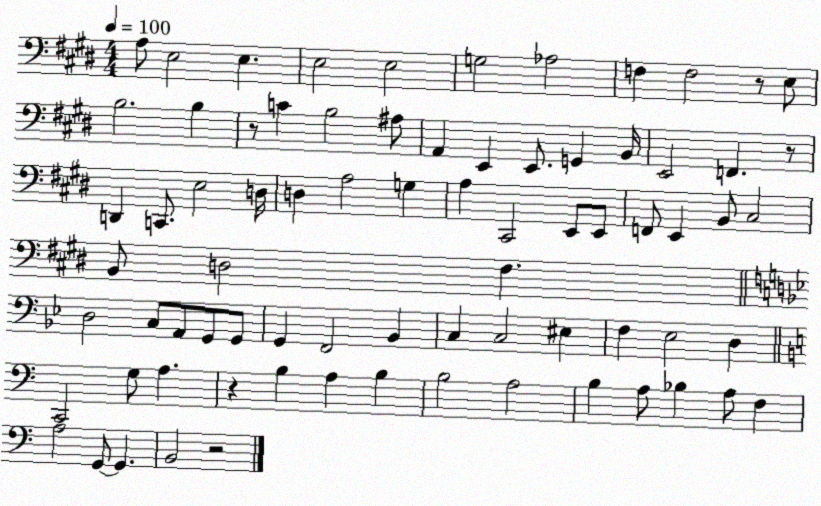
X:1
T:
M:4/4
L:1/8
Q:1/4=100
K:E clef=bass
A, E,4 E,3 | E,4 E,4 | =G,4 _A,4 | =F,2 =F,4 z E, |
B,6 B,2 | z =C2 B,4 ^A, | A,,2 E,,2 E,,3/2 =G,,2 B,,/2 | E,,4 =F,,3 z |
=D,,2 =C,,3/2 E,4 =D,/2 | =D,2 A,4 =G,2 | A,2 C,,4 E,, E,, | =F,, E,,2 B,, C,4 |
B,, =D,4 F,3 ||
K:Gm clef=bass
D,4 C, A,, G,, G,, | G,,2 F,,4 B,,2 | C,2 C,4 ^E,2 | F,2 E,4 D,2 ||
K:C clef=bass
C,,4 G, A,3 | z2 B,2 A,2 B,2 | B,4 A,4 | B,2 A, _B,2 A, F,2 |
A,4 G,,- G,,3 | B,,4 z4 |]